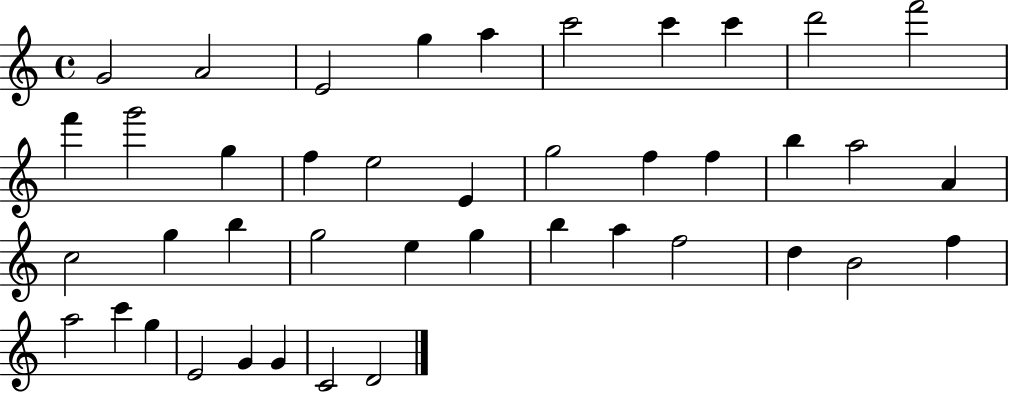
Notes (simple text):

G4/h A4/h E4/h G5/q A5/q C6/h C6/q C6/q D6/h F6/h F6/q G6/h G5/q F5/q E5/h E4/q G5/h F5/q F5/q B5/q A5/h A4/q C5/h G5/q B5/q G5/h E5/q G5/q B5/q A5/q F5/h D5/q B4/h F5/q A5/h C6/q G5/q E4/h G4/q G4/q C4/h D4/h